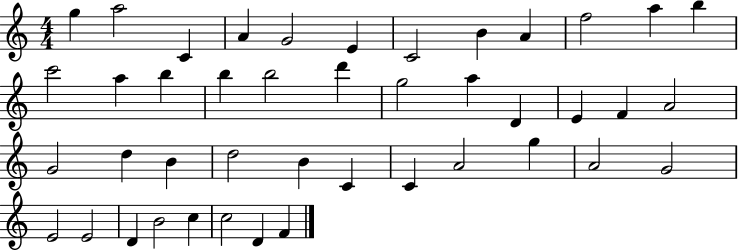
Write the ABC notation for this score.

X:1
T:
M:4/4
L:1/8
K:C
g2 a4 C2 | A2 G4 E2 | C4 B2 A2 | f4 a2 b2 |
c'4 a2 b2 | b2 b4 d'2 | g4 a2 D2 | E2 F2 A4 |
G4 d2 B2 | d4 B2 C2 | C2 A4 g2 | A4 G4 |
E4 E4 | D2 B4 c2 | c4 D2 F2 |]